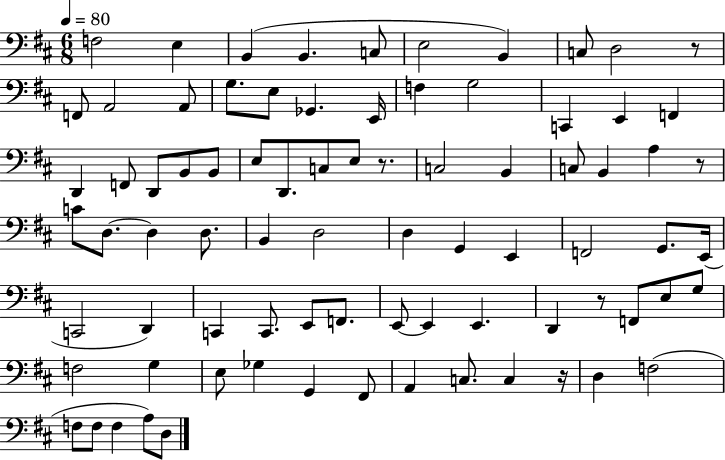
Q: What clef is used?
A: bass